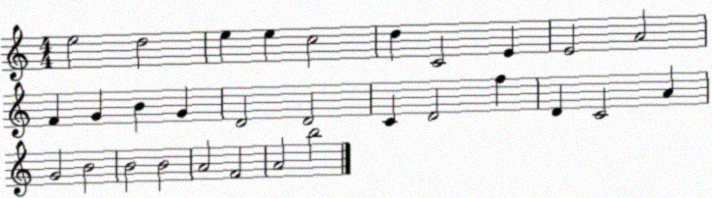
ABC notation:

X:1
T:
M:4/4
L:1/8
K:C
e4 d4 | e2 e2 c4 | d2 C4 E2 | E4 A4 |
F2 G2 B2 G2 | D4 D4 | C2 D4 f2 | D2 C4 A2 |
G4 B4 | B4 B4 | A4 F4 | A4 b4 |]